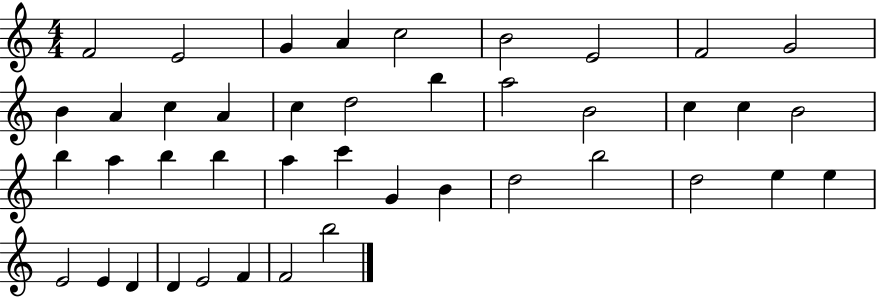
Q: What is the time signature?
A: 4/4